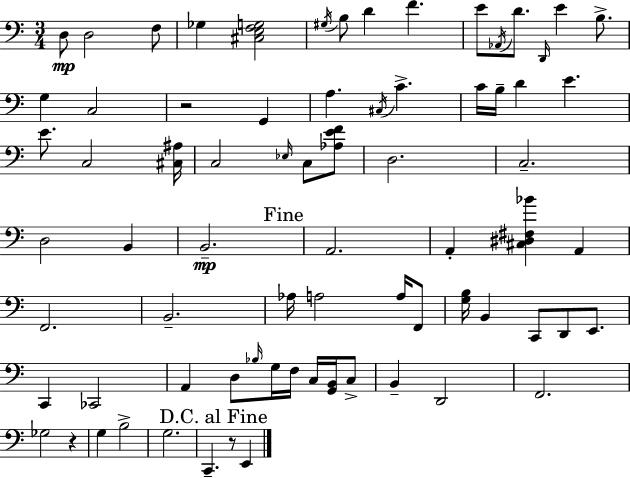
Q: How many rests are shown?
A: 3